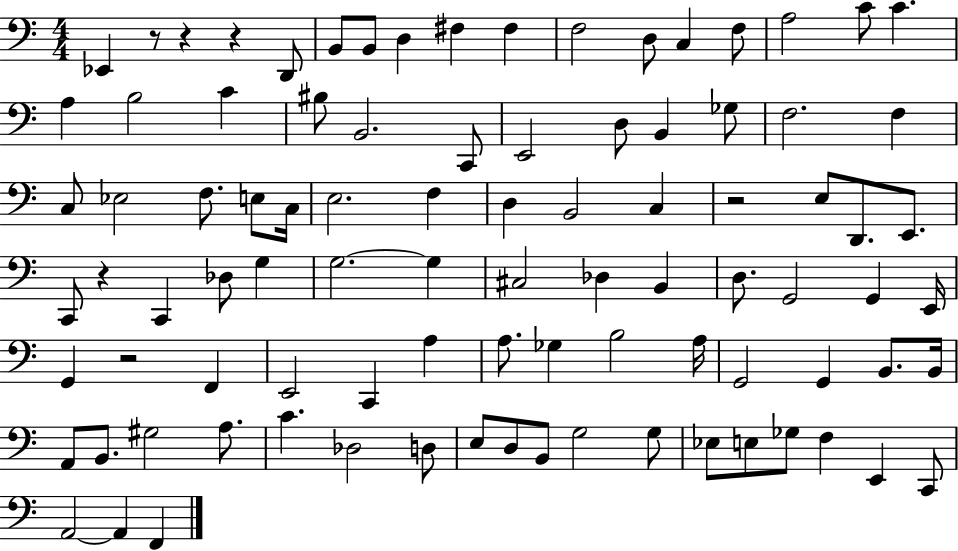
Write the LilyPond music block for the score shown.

{
  \clef bass
  \numericTimeSignature
  \time 4/4
  \key c \major
  ees,4 r8 r4 r4 d,8 | b,8 b,8 d4 fis4 fis4 | f2 d8 c4 f8 | a2 c'8 c'4. | \break a4 b2 c'4 | bis8 b,2. c,8 | e,2 d8 b,4 ges8 | f2. f4 | \break c8 ees2 f8. e8 c16 | e2. f4 | d4 b,2 c4 | r2 e8 d,8. e,8. | \break c,8 r4 c,4 des8 g4 | g2.~ g4 | cis2 des4 b,4 | d8. g,2 g,4 e,16 | \break g,4 r2 f,4 | e,2 c,4 a4 | a8. ges4 b2 a16 | g,2 g,4 b,8. b,16 | \break a,8 b,8. gis2 a8. | c'4. des2 d8 | e8 d8 b,8 g2 g8 | ees8 e8 ges8 f4 e,4 c,8 | \break a,2~ a,4 f,4 | \bar "|."
}